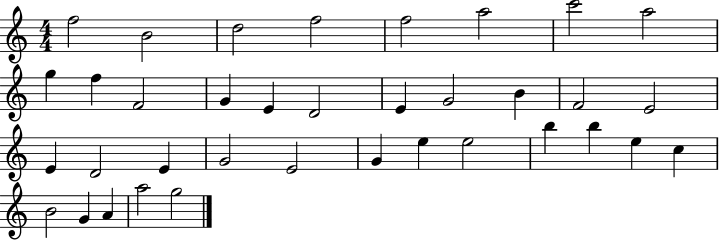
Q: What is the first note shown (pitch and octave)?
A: F5